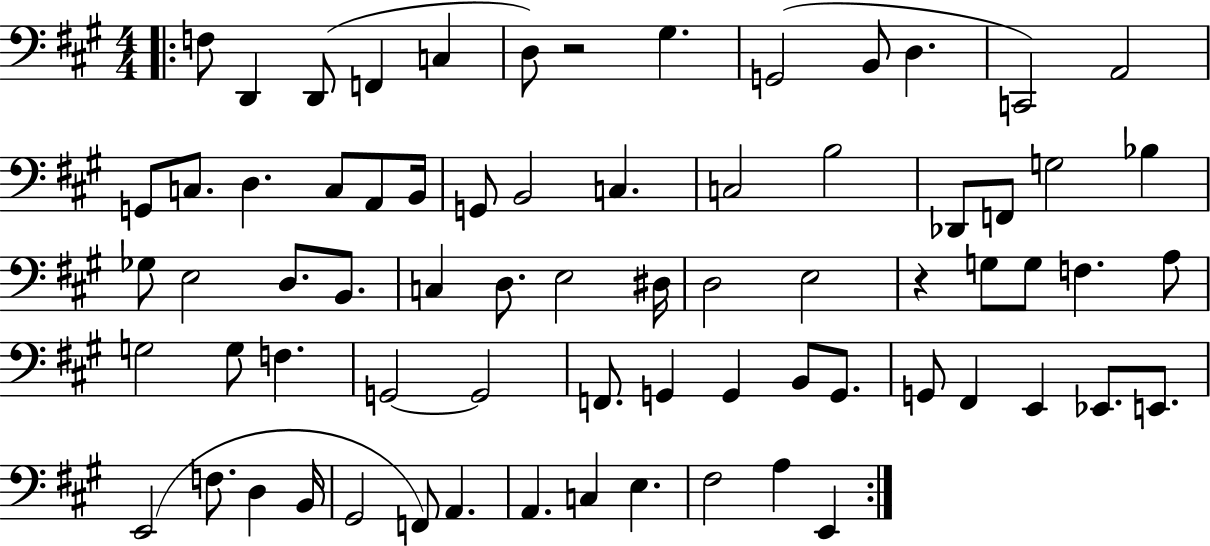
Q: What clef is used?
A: bass